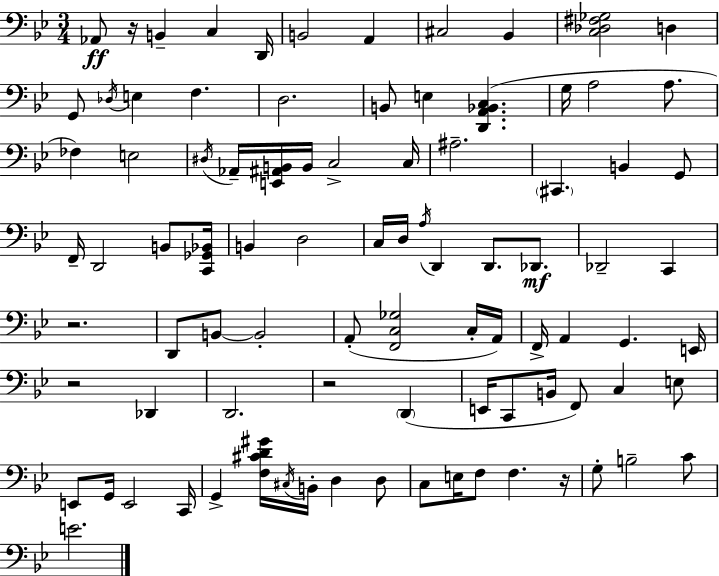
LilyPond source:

{
  \clef bass
  \numericTimeSignature
  \time 3/4
  \key bes \major
  aes,8\ff r16 b,4-- c4 d,16 | b,2 a,4 | cis2 bes,4 | <c des fis ges>2 d4 | \break g,8 \acciaccatura { des16 } e4 f4. | d2. | b,8 e4 <d, a, bes, c>4.( | g16 a2 a8. | \break fes4) e2 | \acciaccatura { dis16 } aes,16-- <e, ais, b,>16 b,16 c2-> c16 | ais2.-- | \parenthesize cis,4. b,4 g,8 | \break f,16-- d,2 b,8 <c, ges, bes,>16 | b,4 d2 | c16 d16 \acciaccatura { a16 } d,4 d,8. des,8.\mf | des,2-- c,4 | \break r2. | d,8 b,8~ b,2-. | a,8-.( <f, c ges>2 c16-. a,16) | f,16-> a,4 g,4. e,16 | \break r2 des,4 | d,2. | r2 \parenthesize d,4( | e,16 c,8 b,16 f,8) c4 e8 | \break e,8 g,16 e,2 c,16 | g,4-> <f cis' d' gis'>16 \acciaccatura { cis16 } b,16-. d4 d8 | c8 e16 f8 f4. r16 | g8-. b2-- c'8 | \break e'2. | \bar "|."
}